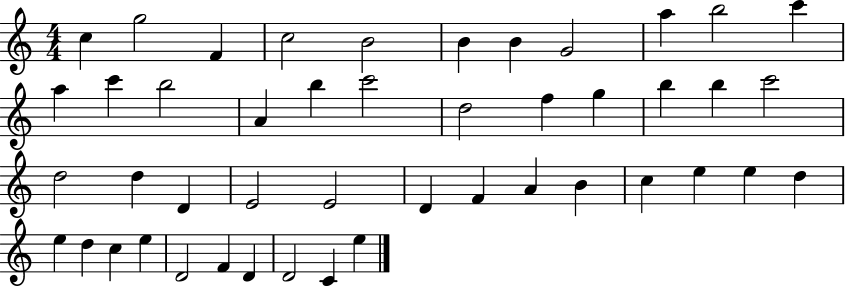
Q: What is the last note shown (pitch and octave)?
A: E5